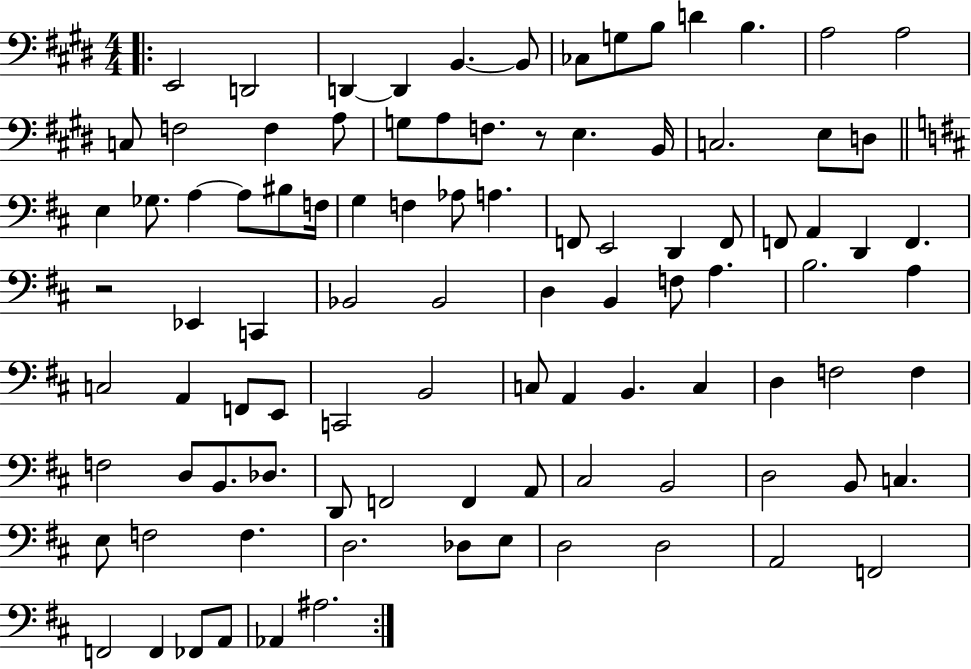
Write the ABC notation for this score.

X:1
T:
M:4/4
L:1/8
K:E clef=bass
|: E,,4 =D,,4 | =D,,2- =D,,2 B,,3- B,, | _C, =G, B, =D2 B,3 | A,4 A,4 |
=C, =F,4 =F,2 A, | =G, A, =F,3/2 z E,3 B,,/2 | =C,6 E, =D, ||
K:Bm clef=bass
E,2 _G,3/2 A,2- A, ^B, =F,/2 | G,2 =F,2 _A, =A,3 | =F,, E,,4 D,,2 =F,, | =F,, A,,2 D,,2 =F,,3 |
z4 _E,,2 =C,,2 | _B,,4 _B,,4 | D,2 B,,2 =F, A,3 | B,6 A,2 |
=C,4 A,,2 =F,, E,, | =C,,4 B,,4 | =C, A,,2 B,,3 =C,2 | D,2 =F,4 =F,2 |
=F,4 D, B,,3/2 _D,3/2 | D,, =F,,4 =F,,2 A,, | C,4 B,,4 | D,4 B,, =C,3 |
E, =F,4 =F,3 | D,6 _D, E, | D,4 D,4 | A,,4 =F,,4 |
=F,,4 =F,,2 _F,, A,, | _A,,2 ^A,6 :|